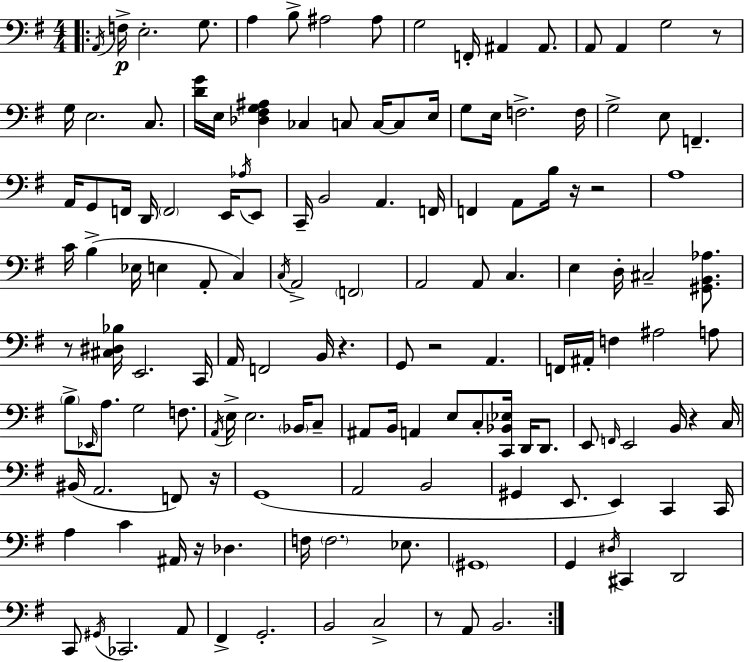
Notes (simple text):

{A2/s} F3/s E3/h. G3/e. A3/q B3/e A#3/h A#3/e G3/h F2/s A#2/q A#2/e. A2/e A2/q G3/h R/e G3/s E3/h. C3/e. [D4,G4]/s E3/s [Db3,F#3,G3,A#3]/q Cb3/q C3/e C3/s C3/e E3/s G3/e E3/s F3/h. F3/s G3/h E3/e F2/q. A2/s G2/e F2/s D2/s F2/h E2/s {Ab3/s} E2/e C2/s B2/h A2/q. F2/s F2/q A2/e B3/s R/s R/h A3/w C4/s B3/q Eb3/s E3/q A2/e C3/q {C3/s} A2/h F2/h A2/h A2/e C3/q. E3/q D3/s C#3/h [G#2,B2,Ab3]/e. R/e [C#3,D#3,Bb3]/s E2/h. C2/s A2/s F2/h B2/s R/q. G2/e R/h A2/q. F2/s A#2/s F3/q A#3/h A3/e B3/e {Eb2/s} A3/e. G3/h F3/e. {A2/s} E3/s E3/h. Bb2/s C3/e A#2/e B2/s A2/q E3/e C3/e [C2,Bb2,Eb3]/s D2/s D2/e. E2/e {F2/s} E2/h B2/s R/q C3/s B#2/s A2/h. F2/e R/s G2/w A2/h B2/h G#2/q E2/e. E2/q C2/q C2/s A3/q C4/q A#2/s R/s Db3/q. F3/s F3/h. Eb3/e. G#2/w G2/q {D#3/s} C#2/q D2/h C2/e {G#2/s} Cb2/h. A2/e F#2/q G2/h. B2/h C3/h R/e A2/e B2/h.